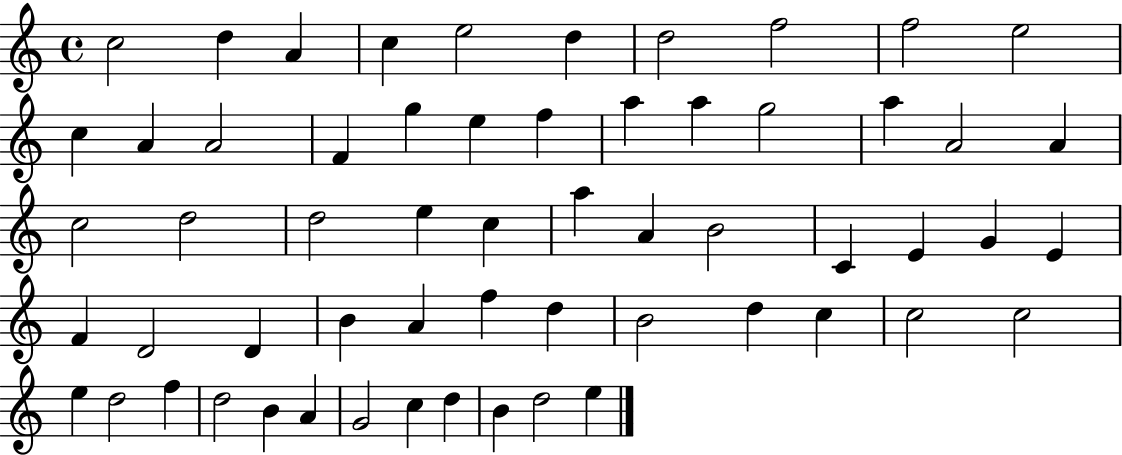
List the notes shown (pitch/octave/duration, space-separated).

C5/h D5/q A4/q C5/q E5/h D5/q D5/h F5/h F5/h E5/h C5/q A4/q A4/h F4/q G5/q E5/q F5/q A5/q A5/q G5/h A5/q A4/h A4/q C5/h D5/h D5/h E5/q C5/q A5/q A4/q B4/h C4/q E4/q G4/q E4/q F4/q D4/h D4/q B4/q A4/q F5/q D5/q B4/h D5/q C5/q C5/h C5/h E5/q D5/h F5/q D5/h B4/q A4/q G4/h C5/q D5/q B4/q D5/h E5/q